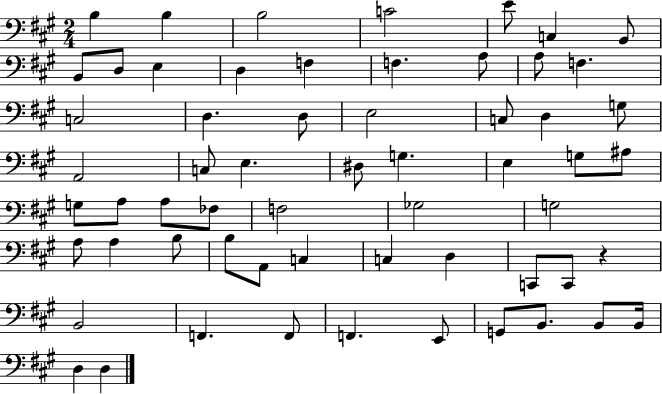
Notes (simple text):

B3/q B3/q B3/h C4/h E4/e C3/q B2/e B2/e D3/e E3/q D3/q F3/q F3/q. A3/e A3/e F3/q. C3/h D3/q. D3/e E3/h C3/e D3/q G3/e A2/h C3/e E3/q. D#3/e G3/q. E3/q G3/e A#3/e G3/e A3/e A3/e Fb3/e F3/h Gb3/h G3/h A3/e A3/q B3/e B3/e A2/e C3/q C3/q D3/q C2/e C2/e R/q B2/h F2/q. F2/e F2/q. E2/e G2/e B2/e. B2/e B2/s D3/q D3/q